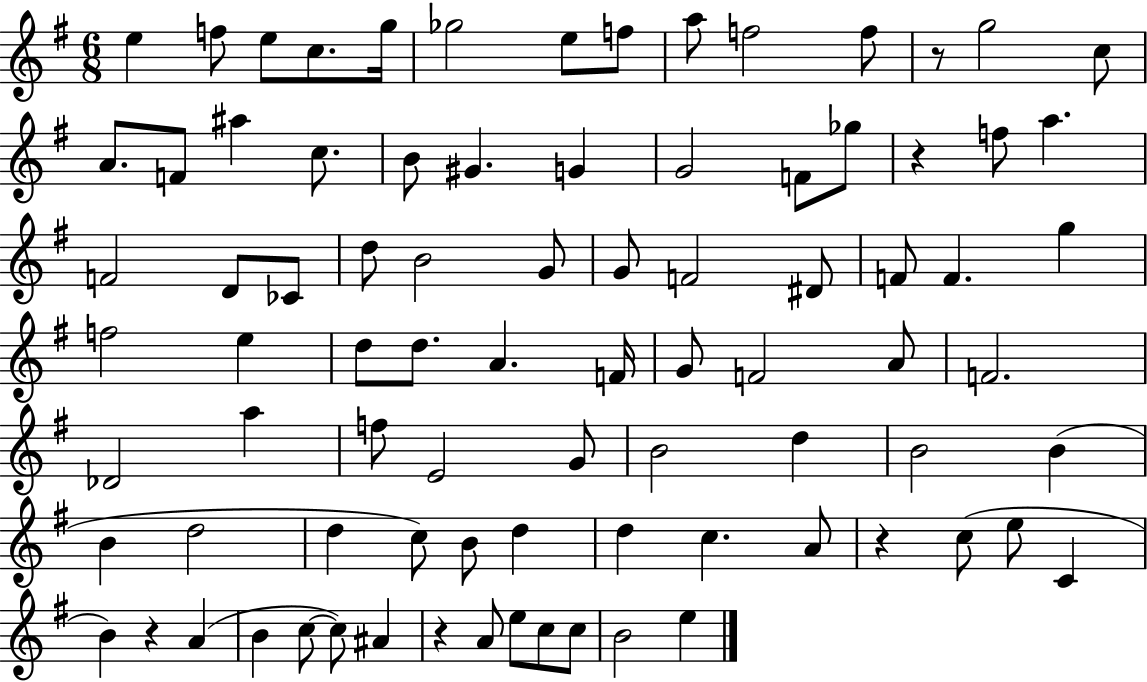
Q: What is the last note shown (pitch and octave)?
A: E5